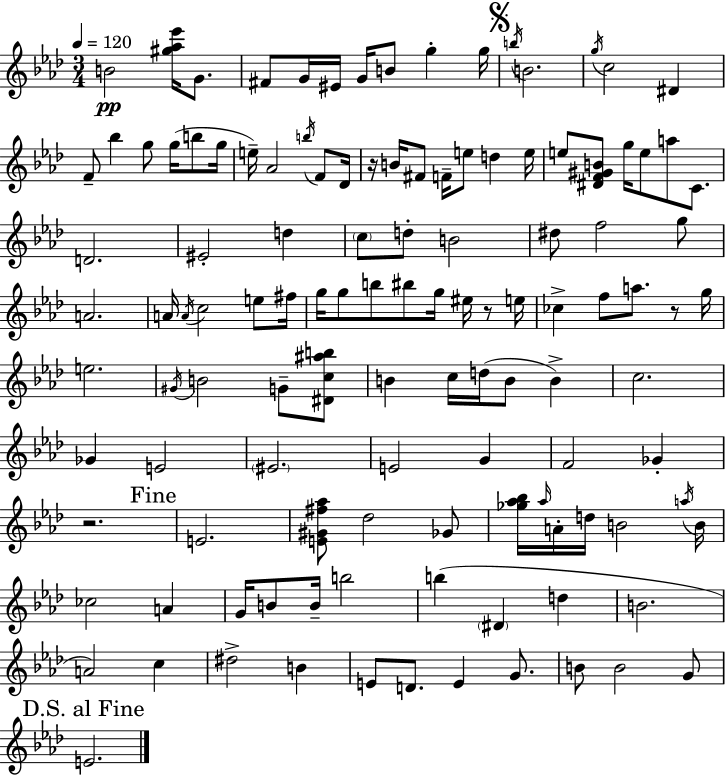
B4/h [G#5,Ab5,Eb6]/s G4/e. F#4/e G4/s E#4/s G4/s B4/e G5/q G5/s {B5/s} B4/h. {G5/s} C5/h D#4/q F4/e Bb5/q G5/e G5/s B5/e G5/s E5/s Ab4/h {B5/s} F4/e Db4/s R/s B4/s F#4/e F4/s E5/e D5/q E5/s E5/e [D#4,F4,G#4,B4]/e G5/s E5/e A5/e C4/e. D4/h. E#4/h D5/q C5/e D5/e B4/h D#5/e F5/h G5/e A4/h. A4/s {A4/s} C5/h E5/e F#5/s G5/s G5/e B5/e B#5/e G5/s E#5/s R/e E5/s Cb5/q F5/e A5/e. R/e G5/s E5/h. {G#4/s} B4/h G4/e [D#4,C5,A#5,B5]/e B4/q C5/s D5/s B4/e B4/q C5/h. Gb4/q E4/h E#4/h. E4/h G4/q F4/h Gb4/q R/h. E4/h. [E4,G#4,F#5,Ab5]/e Db5/h Gb4/e [Gb5,Ab5,Bb5]/s {Ab5/s} A4/s D5/s B4/h {A5/s} B4/s Cb5/h A4/q G4/s B4/e B4/s B5/h B5/q D#4/q D5/q B4/h. A4/h C5/q D#5/h B4/q E4/e D4/e. E4/q G4/e. B4/e B4/h G4/e E4/h.